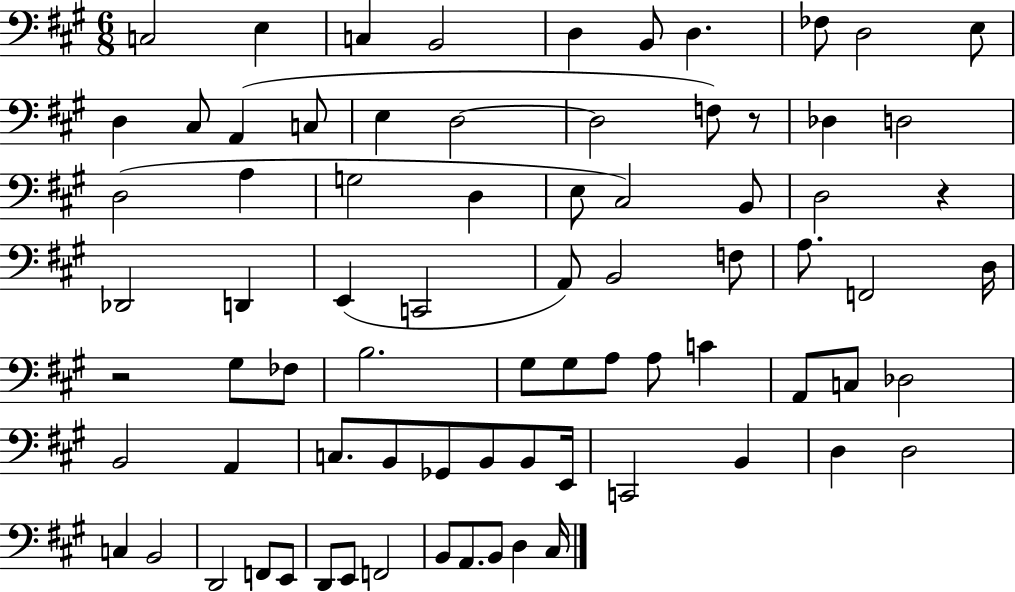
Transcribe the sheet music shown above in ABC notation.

X:1
T:
M:6/8
L:1/8
K:A clef=bass
=C,4 E,2 | =C,2 B,,4 | D,2 B,, D,3 | _F, D,4 E, |
D,2 C, (A,,2 =C, | E,2 D,4- | D,4 =F,) z | _D,2 =D,4 |
(D,4 A,2 | =G,4 D,2 | E, C,4) B,, | D,4 z2 |
_D,,4 =D,,2 | (E,,2 =C,,4 | A,,) B,,4 =F, | A,3/2 =F,,4 D,/2 |
z4 G, _F, | B,6 | G, G, A, A, =C2 | A,, =C, _D,4 |
B,,4 A,,2 | =C,3/2 B,, _G,, B,, B,, E,,/2 | =C,,4 B,,2 | D,2 D,4 |
=C,2 B,,4 | D,,4 =F,, E,, | D,, E,, =F,,4 | B,, A,,3/2 B,, D,2 C,/2 |]